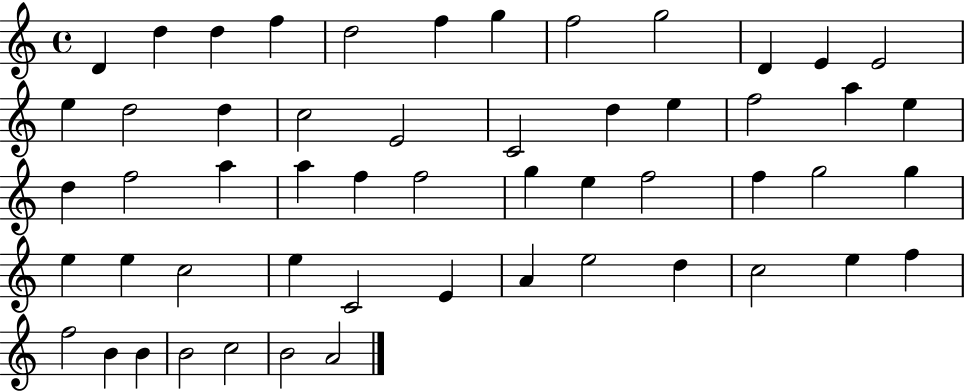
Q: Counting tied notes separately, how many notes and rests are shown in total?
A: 54